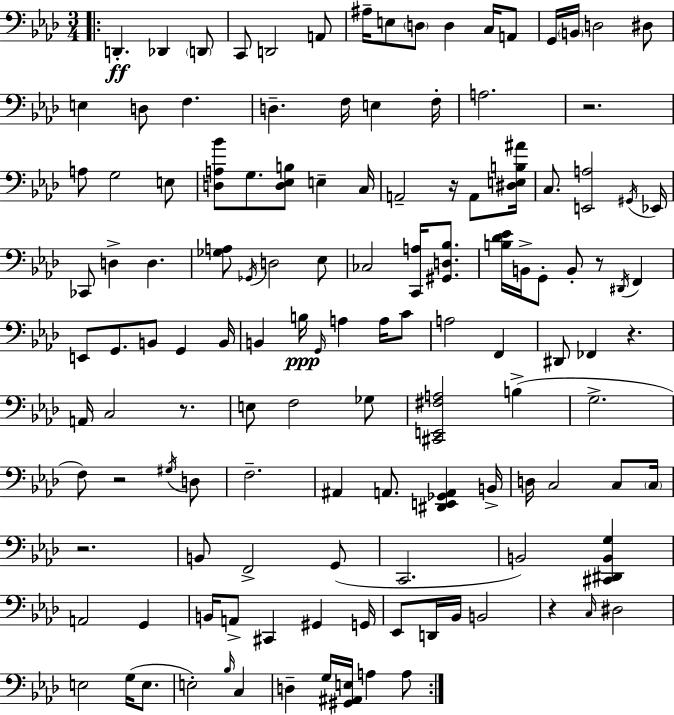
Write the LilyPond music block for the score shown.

{
  \clef bass
  \numericTimeSignature
  \time 3/4
  \key f \minor
  \repeat volta 2 { \bar ".|:" d,4.-.\ff des,4 \parenthesize d,8 | c,8 d,2 a,8 | ais16-- e8 \parenthesize d8 d4 c16 a,8 | g,16 \parenthesize b,16 d2 dis8 | \break e4 d8 f4. | d4.-- f16 e4 f16-. | a2. | r2. | \break a8 g2 e8 | <d a bes'>8 g8. <d ees b>8 e4-- c16 | a,2-- r16 a,8 <dis e b ais'>16 | c8. <e, a>2 \acciaccatura { gis,16 } ees,16 | \break ces,8 d4-> d4. | <ges a>8 \acciaccatura { ges,16 } d2 ees8 | ces2 <c, a>16 <gis, d bes>8. | <b des' ees'>16 b,16-> g,8-. b,8-. r8 \acciaccatura { dis,16 } f,4 | \break e,8 g,8. b,8 g,4 b,16 | b,4 b16\ppp \grace { g,16 } a4 a16 c'8 | a2 f,4 | dis,8 fes,4 r4. | \break a,16 c2 r8. | e8 f2 ges8 | <cis, e, fis a>2 b4->( | g2.-> | \break f8) r2 \acciaccatura { gis16 } d8 | f2.-- | ais,4 a,8. <dis, e, ges, a,>4 b,16-> | d16 c2 c8 \parenthesize c16 | \break r2. | b,8 f,2-> g,8( | c,2. | b,2) <cis, dis, b, g>4 | \break a,2 g,4 | b,16 a,8-> cis,4 gis,4 g,16 | ees,8 d,16 bes,16 b,2 | r4 \grace { c16 } dis2 | \break e2 g16( e8. | e2-.) \grace { bes16 } c4 | d4-- g16 <gis, ais, e>16 a4 a8 | }
}